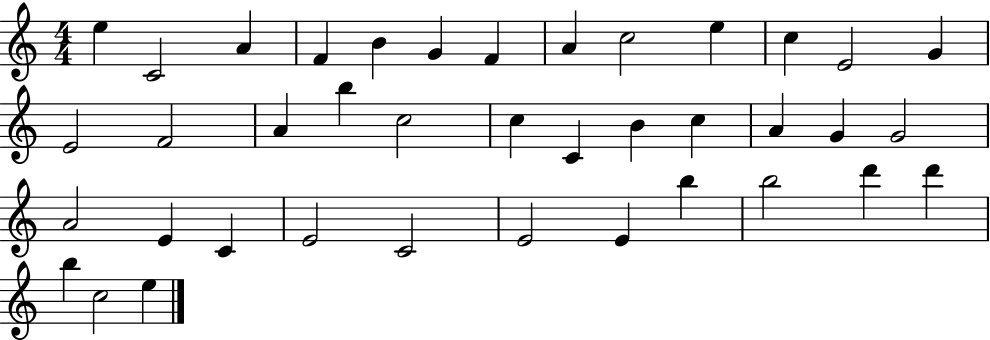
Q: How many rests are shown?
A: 0